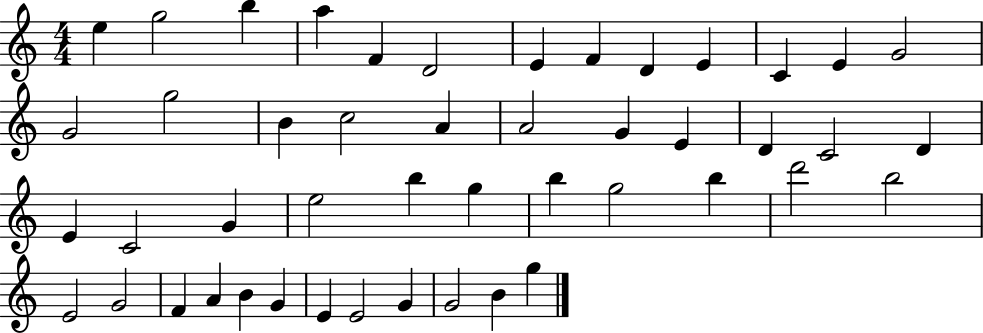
E5/q G5/h B5/q A5/q F4/q D4/h E4/q F4/q D4/q E4/q C4/q E4/q G4/h G4/h G5/h B4/q C5/h A4/q A4/h G4/q E4/q D4/q C4/h D4/q E4/q C4/h G4/q E5/h B5/q G5/q B5/q G5/h B5/q D6/h B5/h E4/h G4/h F4/q A4/q B4/q G4/q E4/q E4/h G4/q G4/h B4/q G5/q